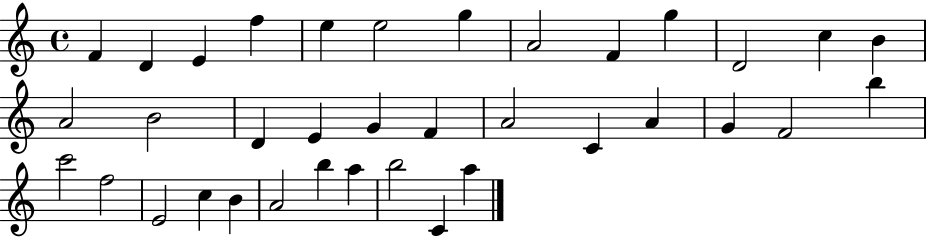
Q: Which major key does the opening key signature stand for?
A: C major